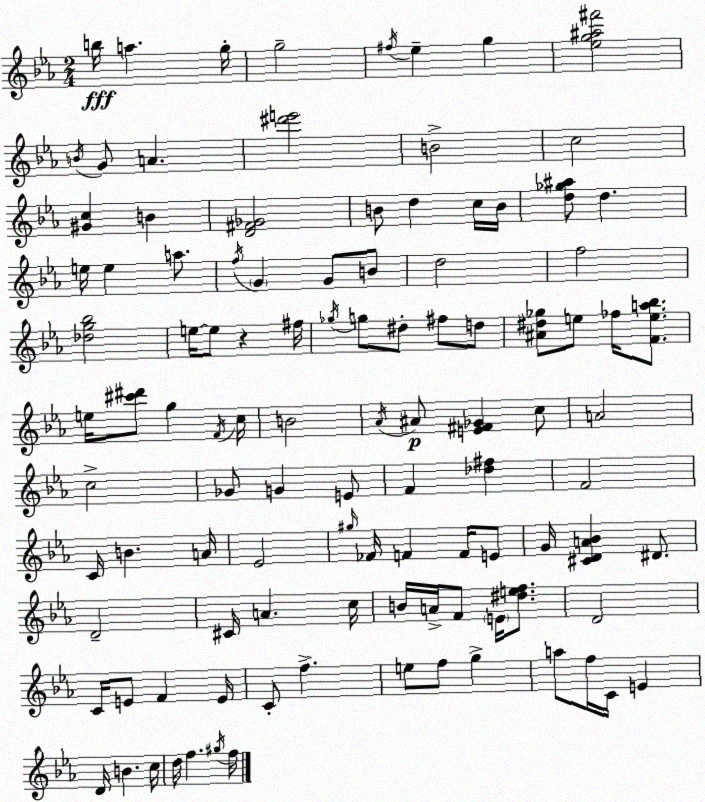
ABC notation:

X:1
T:
M:2/4
L:1/8
K:Cm
!fff!=b/2 =a3 .g/2 | !tenuto!g4 | {/^f/2} !tenuto!e2 g2 | [eg^a^f']4 |
{/=B/2} G =A3 | [^d'=e']4 | !accent!=B4 | c4 |
[^Gc]2 =B2 | [D^F_G]4 | =B d2 c/2 =B/2 | [d_g^a] d3 |
=e/2 =e2 =a3/2 | {/f/2} G2 G =B | d4 | f4 |
[_dgb]4 | =e/2- =e z2 ^f/2 | {/_g/2} =g .^d ^f =d | [^A^d_g] =e _f/2 [=F=e=ab]3/2 |
=e/2 [^c'^d'] g2 {/F/2} =c/2 | =B4 | {/A/2} !p!^A [=E^F_G]2 c | =A4 |
!accent!c4 | _G =G2 =E | F2 [_d^f]2 | F4 |
C/2 =B3 =A/2 | E4 | {^g/2} _F/2 =F2 =F/2 =E | G/2 [^CD=AB]2 ^D3/2 |
!tenuto!D4 | ^C/2 =A3 =c/2 | =B/2 !accent!=A/2 F =E/2 [^d=ef]3/2 | D4 |
C/2 =E F2 =E/2 | .C !accent!f3 | =e f !accent!g2 | =a f/2 C/2 =E2 |
D/2 =B3 c/2 | d/2 f3 {/^g/2} f/2 |]